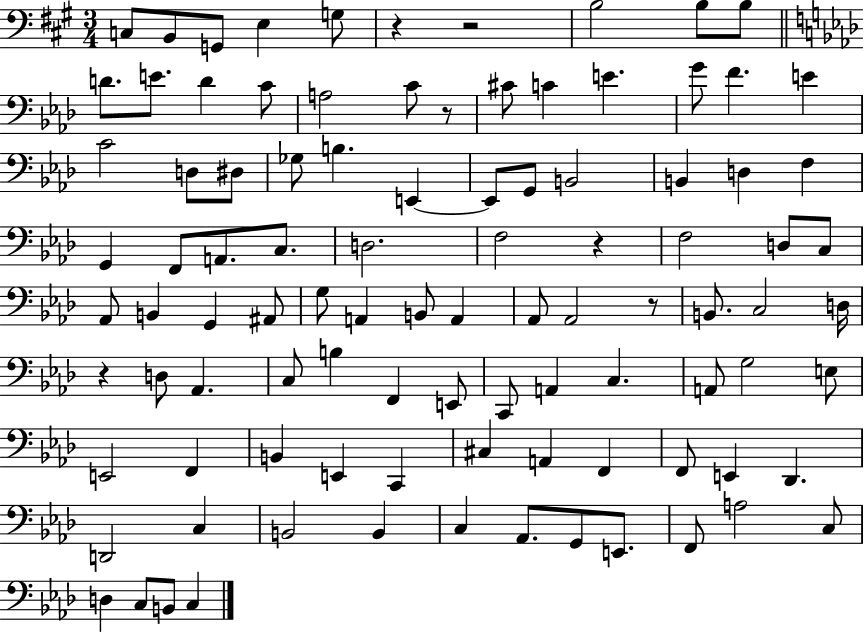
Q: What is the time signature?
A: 3/4